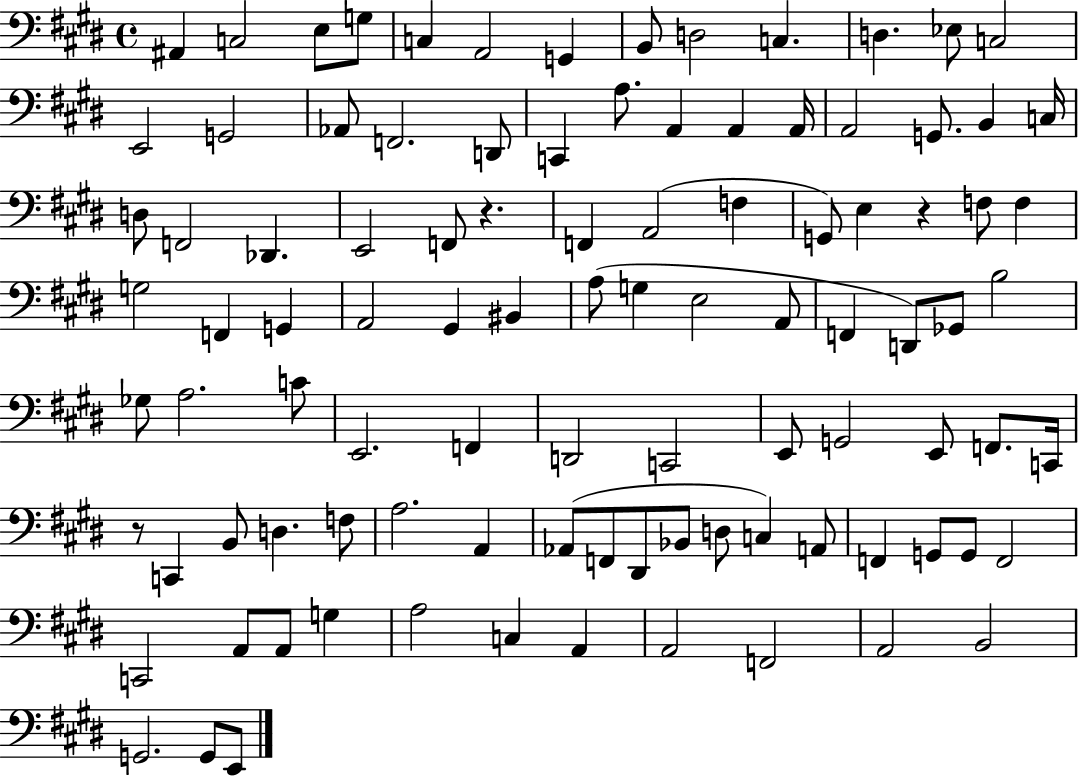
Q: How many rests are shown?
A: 3